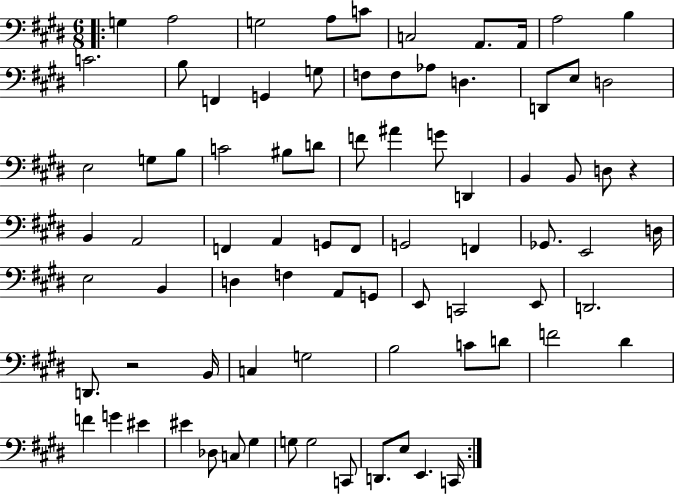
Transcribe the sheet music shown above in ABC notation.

X:1
T:
M:6/8
L:1/8
K:E clef=bass
|: =G,2 A,4 | =G,4 A, =C | =C,4 A,,3/2 A,,/2 | A,4 B,2 |
=C6 | B, =F,,2 =G,,2 =G, | =F, =F, _A, =D,3 | =D,, E, =D,4 |
E,4 =G, B, | =C4 ^B, =D | =F ^A2 =G =D,,2 | B,,2 B,, =D, z2 |
B,,2 A,,4 | =F,,2 A,,2 =G,, =F,, | =G,,4 =F,,2 | _G,,3/2 E,,4 =D,/2 |
E,4 B,,2 | =D,2 =F,2 A,, =G,, | E,, =C,,4 E,, | =D,,6 |
=D,,3/2 z4 B,,/2 | =C,2 =G,4 | B,4 =C =D | =F4 D2 |
=F2 =G2 ^E2 | ^E2 _D, =C, G,2 | =G, =G,4 =C,, | =D,,3/2 E, E,,3 =C,,/2 :|